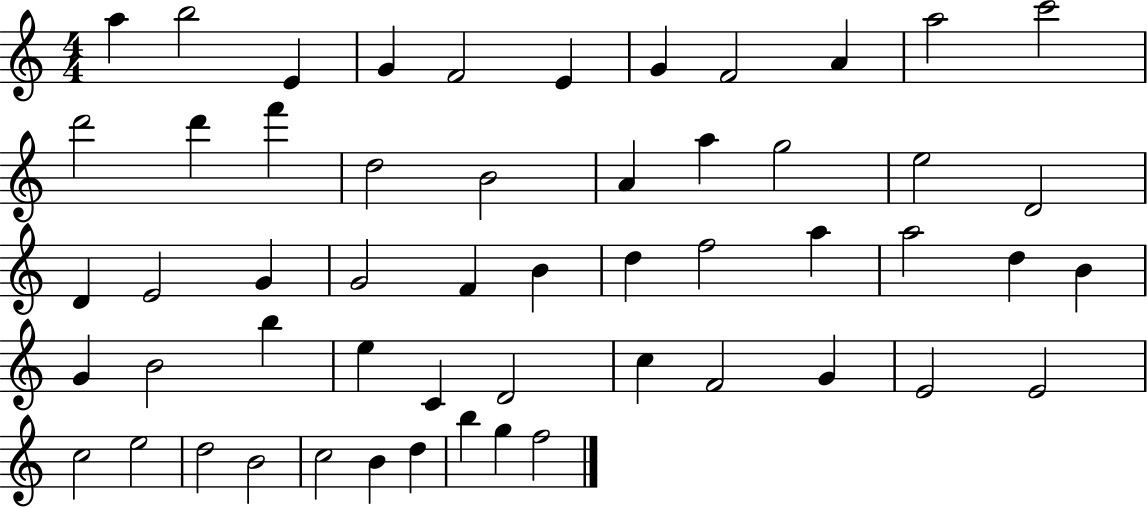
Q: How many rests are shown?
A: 0